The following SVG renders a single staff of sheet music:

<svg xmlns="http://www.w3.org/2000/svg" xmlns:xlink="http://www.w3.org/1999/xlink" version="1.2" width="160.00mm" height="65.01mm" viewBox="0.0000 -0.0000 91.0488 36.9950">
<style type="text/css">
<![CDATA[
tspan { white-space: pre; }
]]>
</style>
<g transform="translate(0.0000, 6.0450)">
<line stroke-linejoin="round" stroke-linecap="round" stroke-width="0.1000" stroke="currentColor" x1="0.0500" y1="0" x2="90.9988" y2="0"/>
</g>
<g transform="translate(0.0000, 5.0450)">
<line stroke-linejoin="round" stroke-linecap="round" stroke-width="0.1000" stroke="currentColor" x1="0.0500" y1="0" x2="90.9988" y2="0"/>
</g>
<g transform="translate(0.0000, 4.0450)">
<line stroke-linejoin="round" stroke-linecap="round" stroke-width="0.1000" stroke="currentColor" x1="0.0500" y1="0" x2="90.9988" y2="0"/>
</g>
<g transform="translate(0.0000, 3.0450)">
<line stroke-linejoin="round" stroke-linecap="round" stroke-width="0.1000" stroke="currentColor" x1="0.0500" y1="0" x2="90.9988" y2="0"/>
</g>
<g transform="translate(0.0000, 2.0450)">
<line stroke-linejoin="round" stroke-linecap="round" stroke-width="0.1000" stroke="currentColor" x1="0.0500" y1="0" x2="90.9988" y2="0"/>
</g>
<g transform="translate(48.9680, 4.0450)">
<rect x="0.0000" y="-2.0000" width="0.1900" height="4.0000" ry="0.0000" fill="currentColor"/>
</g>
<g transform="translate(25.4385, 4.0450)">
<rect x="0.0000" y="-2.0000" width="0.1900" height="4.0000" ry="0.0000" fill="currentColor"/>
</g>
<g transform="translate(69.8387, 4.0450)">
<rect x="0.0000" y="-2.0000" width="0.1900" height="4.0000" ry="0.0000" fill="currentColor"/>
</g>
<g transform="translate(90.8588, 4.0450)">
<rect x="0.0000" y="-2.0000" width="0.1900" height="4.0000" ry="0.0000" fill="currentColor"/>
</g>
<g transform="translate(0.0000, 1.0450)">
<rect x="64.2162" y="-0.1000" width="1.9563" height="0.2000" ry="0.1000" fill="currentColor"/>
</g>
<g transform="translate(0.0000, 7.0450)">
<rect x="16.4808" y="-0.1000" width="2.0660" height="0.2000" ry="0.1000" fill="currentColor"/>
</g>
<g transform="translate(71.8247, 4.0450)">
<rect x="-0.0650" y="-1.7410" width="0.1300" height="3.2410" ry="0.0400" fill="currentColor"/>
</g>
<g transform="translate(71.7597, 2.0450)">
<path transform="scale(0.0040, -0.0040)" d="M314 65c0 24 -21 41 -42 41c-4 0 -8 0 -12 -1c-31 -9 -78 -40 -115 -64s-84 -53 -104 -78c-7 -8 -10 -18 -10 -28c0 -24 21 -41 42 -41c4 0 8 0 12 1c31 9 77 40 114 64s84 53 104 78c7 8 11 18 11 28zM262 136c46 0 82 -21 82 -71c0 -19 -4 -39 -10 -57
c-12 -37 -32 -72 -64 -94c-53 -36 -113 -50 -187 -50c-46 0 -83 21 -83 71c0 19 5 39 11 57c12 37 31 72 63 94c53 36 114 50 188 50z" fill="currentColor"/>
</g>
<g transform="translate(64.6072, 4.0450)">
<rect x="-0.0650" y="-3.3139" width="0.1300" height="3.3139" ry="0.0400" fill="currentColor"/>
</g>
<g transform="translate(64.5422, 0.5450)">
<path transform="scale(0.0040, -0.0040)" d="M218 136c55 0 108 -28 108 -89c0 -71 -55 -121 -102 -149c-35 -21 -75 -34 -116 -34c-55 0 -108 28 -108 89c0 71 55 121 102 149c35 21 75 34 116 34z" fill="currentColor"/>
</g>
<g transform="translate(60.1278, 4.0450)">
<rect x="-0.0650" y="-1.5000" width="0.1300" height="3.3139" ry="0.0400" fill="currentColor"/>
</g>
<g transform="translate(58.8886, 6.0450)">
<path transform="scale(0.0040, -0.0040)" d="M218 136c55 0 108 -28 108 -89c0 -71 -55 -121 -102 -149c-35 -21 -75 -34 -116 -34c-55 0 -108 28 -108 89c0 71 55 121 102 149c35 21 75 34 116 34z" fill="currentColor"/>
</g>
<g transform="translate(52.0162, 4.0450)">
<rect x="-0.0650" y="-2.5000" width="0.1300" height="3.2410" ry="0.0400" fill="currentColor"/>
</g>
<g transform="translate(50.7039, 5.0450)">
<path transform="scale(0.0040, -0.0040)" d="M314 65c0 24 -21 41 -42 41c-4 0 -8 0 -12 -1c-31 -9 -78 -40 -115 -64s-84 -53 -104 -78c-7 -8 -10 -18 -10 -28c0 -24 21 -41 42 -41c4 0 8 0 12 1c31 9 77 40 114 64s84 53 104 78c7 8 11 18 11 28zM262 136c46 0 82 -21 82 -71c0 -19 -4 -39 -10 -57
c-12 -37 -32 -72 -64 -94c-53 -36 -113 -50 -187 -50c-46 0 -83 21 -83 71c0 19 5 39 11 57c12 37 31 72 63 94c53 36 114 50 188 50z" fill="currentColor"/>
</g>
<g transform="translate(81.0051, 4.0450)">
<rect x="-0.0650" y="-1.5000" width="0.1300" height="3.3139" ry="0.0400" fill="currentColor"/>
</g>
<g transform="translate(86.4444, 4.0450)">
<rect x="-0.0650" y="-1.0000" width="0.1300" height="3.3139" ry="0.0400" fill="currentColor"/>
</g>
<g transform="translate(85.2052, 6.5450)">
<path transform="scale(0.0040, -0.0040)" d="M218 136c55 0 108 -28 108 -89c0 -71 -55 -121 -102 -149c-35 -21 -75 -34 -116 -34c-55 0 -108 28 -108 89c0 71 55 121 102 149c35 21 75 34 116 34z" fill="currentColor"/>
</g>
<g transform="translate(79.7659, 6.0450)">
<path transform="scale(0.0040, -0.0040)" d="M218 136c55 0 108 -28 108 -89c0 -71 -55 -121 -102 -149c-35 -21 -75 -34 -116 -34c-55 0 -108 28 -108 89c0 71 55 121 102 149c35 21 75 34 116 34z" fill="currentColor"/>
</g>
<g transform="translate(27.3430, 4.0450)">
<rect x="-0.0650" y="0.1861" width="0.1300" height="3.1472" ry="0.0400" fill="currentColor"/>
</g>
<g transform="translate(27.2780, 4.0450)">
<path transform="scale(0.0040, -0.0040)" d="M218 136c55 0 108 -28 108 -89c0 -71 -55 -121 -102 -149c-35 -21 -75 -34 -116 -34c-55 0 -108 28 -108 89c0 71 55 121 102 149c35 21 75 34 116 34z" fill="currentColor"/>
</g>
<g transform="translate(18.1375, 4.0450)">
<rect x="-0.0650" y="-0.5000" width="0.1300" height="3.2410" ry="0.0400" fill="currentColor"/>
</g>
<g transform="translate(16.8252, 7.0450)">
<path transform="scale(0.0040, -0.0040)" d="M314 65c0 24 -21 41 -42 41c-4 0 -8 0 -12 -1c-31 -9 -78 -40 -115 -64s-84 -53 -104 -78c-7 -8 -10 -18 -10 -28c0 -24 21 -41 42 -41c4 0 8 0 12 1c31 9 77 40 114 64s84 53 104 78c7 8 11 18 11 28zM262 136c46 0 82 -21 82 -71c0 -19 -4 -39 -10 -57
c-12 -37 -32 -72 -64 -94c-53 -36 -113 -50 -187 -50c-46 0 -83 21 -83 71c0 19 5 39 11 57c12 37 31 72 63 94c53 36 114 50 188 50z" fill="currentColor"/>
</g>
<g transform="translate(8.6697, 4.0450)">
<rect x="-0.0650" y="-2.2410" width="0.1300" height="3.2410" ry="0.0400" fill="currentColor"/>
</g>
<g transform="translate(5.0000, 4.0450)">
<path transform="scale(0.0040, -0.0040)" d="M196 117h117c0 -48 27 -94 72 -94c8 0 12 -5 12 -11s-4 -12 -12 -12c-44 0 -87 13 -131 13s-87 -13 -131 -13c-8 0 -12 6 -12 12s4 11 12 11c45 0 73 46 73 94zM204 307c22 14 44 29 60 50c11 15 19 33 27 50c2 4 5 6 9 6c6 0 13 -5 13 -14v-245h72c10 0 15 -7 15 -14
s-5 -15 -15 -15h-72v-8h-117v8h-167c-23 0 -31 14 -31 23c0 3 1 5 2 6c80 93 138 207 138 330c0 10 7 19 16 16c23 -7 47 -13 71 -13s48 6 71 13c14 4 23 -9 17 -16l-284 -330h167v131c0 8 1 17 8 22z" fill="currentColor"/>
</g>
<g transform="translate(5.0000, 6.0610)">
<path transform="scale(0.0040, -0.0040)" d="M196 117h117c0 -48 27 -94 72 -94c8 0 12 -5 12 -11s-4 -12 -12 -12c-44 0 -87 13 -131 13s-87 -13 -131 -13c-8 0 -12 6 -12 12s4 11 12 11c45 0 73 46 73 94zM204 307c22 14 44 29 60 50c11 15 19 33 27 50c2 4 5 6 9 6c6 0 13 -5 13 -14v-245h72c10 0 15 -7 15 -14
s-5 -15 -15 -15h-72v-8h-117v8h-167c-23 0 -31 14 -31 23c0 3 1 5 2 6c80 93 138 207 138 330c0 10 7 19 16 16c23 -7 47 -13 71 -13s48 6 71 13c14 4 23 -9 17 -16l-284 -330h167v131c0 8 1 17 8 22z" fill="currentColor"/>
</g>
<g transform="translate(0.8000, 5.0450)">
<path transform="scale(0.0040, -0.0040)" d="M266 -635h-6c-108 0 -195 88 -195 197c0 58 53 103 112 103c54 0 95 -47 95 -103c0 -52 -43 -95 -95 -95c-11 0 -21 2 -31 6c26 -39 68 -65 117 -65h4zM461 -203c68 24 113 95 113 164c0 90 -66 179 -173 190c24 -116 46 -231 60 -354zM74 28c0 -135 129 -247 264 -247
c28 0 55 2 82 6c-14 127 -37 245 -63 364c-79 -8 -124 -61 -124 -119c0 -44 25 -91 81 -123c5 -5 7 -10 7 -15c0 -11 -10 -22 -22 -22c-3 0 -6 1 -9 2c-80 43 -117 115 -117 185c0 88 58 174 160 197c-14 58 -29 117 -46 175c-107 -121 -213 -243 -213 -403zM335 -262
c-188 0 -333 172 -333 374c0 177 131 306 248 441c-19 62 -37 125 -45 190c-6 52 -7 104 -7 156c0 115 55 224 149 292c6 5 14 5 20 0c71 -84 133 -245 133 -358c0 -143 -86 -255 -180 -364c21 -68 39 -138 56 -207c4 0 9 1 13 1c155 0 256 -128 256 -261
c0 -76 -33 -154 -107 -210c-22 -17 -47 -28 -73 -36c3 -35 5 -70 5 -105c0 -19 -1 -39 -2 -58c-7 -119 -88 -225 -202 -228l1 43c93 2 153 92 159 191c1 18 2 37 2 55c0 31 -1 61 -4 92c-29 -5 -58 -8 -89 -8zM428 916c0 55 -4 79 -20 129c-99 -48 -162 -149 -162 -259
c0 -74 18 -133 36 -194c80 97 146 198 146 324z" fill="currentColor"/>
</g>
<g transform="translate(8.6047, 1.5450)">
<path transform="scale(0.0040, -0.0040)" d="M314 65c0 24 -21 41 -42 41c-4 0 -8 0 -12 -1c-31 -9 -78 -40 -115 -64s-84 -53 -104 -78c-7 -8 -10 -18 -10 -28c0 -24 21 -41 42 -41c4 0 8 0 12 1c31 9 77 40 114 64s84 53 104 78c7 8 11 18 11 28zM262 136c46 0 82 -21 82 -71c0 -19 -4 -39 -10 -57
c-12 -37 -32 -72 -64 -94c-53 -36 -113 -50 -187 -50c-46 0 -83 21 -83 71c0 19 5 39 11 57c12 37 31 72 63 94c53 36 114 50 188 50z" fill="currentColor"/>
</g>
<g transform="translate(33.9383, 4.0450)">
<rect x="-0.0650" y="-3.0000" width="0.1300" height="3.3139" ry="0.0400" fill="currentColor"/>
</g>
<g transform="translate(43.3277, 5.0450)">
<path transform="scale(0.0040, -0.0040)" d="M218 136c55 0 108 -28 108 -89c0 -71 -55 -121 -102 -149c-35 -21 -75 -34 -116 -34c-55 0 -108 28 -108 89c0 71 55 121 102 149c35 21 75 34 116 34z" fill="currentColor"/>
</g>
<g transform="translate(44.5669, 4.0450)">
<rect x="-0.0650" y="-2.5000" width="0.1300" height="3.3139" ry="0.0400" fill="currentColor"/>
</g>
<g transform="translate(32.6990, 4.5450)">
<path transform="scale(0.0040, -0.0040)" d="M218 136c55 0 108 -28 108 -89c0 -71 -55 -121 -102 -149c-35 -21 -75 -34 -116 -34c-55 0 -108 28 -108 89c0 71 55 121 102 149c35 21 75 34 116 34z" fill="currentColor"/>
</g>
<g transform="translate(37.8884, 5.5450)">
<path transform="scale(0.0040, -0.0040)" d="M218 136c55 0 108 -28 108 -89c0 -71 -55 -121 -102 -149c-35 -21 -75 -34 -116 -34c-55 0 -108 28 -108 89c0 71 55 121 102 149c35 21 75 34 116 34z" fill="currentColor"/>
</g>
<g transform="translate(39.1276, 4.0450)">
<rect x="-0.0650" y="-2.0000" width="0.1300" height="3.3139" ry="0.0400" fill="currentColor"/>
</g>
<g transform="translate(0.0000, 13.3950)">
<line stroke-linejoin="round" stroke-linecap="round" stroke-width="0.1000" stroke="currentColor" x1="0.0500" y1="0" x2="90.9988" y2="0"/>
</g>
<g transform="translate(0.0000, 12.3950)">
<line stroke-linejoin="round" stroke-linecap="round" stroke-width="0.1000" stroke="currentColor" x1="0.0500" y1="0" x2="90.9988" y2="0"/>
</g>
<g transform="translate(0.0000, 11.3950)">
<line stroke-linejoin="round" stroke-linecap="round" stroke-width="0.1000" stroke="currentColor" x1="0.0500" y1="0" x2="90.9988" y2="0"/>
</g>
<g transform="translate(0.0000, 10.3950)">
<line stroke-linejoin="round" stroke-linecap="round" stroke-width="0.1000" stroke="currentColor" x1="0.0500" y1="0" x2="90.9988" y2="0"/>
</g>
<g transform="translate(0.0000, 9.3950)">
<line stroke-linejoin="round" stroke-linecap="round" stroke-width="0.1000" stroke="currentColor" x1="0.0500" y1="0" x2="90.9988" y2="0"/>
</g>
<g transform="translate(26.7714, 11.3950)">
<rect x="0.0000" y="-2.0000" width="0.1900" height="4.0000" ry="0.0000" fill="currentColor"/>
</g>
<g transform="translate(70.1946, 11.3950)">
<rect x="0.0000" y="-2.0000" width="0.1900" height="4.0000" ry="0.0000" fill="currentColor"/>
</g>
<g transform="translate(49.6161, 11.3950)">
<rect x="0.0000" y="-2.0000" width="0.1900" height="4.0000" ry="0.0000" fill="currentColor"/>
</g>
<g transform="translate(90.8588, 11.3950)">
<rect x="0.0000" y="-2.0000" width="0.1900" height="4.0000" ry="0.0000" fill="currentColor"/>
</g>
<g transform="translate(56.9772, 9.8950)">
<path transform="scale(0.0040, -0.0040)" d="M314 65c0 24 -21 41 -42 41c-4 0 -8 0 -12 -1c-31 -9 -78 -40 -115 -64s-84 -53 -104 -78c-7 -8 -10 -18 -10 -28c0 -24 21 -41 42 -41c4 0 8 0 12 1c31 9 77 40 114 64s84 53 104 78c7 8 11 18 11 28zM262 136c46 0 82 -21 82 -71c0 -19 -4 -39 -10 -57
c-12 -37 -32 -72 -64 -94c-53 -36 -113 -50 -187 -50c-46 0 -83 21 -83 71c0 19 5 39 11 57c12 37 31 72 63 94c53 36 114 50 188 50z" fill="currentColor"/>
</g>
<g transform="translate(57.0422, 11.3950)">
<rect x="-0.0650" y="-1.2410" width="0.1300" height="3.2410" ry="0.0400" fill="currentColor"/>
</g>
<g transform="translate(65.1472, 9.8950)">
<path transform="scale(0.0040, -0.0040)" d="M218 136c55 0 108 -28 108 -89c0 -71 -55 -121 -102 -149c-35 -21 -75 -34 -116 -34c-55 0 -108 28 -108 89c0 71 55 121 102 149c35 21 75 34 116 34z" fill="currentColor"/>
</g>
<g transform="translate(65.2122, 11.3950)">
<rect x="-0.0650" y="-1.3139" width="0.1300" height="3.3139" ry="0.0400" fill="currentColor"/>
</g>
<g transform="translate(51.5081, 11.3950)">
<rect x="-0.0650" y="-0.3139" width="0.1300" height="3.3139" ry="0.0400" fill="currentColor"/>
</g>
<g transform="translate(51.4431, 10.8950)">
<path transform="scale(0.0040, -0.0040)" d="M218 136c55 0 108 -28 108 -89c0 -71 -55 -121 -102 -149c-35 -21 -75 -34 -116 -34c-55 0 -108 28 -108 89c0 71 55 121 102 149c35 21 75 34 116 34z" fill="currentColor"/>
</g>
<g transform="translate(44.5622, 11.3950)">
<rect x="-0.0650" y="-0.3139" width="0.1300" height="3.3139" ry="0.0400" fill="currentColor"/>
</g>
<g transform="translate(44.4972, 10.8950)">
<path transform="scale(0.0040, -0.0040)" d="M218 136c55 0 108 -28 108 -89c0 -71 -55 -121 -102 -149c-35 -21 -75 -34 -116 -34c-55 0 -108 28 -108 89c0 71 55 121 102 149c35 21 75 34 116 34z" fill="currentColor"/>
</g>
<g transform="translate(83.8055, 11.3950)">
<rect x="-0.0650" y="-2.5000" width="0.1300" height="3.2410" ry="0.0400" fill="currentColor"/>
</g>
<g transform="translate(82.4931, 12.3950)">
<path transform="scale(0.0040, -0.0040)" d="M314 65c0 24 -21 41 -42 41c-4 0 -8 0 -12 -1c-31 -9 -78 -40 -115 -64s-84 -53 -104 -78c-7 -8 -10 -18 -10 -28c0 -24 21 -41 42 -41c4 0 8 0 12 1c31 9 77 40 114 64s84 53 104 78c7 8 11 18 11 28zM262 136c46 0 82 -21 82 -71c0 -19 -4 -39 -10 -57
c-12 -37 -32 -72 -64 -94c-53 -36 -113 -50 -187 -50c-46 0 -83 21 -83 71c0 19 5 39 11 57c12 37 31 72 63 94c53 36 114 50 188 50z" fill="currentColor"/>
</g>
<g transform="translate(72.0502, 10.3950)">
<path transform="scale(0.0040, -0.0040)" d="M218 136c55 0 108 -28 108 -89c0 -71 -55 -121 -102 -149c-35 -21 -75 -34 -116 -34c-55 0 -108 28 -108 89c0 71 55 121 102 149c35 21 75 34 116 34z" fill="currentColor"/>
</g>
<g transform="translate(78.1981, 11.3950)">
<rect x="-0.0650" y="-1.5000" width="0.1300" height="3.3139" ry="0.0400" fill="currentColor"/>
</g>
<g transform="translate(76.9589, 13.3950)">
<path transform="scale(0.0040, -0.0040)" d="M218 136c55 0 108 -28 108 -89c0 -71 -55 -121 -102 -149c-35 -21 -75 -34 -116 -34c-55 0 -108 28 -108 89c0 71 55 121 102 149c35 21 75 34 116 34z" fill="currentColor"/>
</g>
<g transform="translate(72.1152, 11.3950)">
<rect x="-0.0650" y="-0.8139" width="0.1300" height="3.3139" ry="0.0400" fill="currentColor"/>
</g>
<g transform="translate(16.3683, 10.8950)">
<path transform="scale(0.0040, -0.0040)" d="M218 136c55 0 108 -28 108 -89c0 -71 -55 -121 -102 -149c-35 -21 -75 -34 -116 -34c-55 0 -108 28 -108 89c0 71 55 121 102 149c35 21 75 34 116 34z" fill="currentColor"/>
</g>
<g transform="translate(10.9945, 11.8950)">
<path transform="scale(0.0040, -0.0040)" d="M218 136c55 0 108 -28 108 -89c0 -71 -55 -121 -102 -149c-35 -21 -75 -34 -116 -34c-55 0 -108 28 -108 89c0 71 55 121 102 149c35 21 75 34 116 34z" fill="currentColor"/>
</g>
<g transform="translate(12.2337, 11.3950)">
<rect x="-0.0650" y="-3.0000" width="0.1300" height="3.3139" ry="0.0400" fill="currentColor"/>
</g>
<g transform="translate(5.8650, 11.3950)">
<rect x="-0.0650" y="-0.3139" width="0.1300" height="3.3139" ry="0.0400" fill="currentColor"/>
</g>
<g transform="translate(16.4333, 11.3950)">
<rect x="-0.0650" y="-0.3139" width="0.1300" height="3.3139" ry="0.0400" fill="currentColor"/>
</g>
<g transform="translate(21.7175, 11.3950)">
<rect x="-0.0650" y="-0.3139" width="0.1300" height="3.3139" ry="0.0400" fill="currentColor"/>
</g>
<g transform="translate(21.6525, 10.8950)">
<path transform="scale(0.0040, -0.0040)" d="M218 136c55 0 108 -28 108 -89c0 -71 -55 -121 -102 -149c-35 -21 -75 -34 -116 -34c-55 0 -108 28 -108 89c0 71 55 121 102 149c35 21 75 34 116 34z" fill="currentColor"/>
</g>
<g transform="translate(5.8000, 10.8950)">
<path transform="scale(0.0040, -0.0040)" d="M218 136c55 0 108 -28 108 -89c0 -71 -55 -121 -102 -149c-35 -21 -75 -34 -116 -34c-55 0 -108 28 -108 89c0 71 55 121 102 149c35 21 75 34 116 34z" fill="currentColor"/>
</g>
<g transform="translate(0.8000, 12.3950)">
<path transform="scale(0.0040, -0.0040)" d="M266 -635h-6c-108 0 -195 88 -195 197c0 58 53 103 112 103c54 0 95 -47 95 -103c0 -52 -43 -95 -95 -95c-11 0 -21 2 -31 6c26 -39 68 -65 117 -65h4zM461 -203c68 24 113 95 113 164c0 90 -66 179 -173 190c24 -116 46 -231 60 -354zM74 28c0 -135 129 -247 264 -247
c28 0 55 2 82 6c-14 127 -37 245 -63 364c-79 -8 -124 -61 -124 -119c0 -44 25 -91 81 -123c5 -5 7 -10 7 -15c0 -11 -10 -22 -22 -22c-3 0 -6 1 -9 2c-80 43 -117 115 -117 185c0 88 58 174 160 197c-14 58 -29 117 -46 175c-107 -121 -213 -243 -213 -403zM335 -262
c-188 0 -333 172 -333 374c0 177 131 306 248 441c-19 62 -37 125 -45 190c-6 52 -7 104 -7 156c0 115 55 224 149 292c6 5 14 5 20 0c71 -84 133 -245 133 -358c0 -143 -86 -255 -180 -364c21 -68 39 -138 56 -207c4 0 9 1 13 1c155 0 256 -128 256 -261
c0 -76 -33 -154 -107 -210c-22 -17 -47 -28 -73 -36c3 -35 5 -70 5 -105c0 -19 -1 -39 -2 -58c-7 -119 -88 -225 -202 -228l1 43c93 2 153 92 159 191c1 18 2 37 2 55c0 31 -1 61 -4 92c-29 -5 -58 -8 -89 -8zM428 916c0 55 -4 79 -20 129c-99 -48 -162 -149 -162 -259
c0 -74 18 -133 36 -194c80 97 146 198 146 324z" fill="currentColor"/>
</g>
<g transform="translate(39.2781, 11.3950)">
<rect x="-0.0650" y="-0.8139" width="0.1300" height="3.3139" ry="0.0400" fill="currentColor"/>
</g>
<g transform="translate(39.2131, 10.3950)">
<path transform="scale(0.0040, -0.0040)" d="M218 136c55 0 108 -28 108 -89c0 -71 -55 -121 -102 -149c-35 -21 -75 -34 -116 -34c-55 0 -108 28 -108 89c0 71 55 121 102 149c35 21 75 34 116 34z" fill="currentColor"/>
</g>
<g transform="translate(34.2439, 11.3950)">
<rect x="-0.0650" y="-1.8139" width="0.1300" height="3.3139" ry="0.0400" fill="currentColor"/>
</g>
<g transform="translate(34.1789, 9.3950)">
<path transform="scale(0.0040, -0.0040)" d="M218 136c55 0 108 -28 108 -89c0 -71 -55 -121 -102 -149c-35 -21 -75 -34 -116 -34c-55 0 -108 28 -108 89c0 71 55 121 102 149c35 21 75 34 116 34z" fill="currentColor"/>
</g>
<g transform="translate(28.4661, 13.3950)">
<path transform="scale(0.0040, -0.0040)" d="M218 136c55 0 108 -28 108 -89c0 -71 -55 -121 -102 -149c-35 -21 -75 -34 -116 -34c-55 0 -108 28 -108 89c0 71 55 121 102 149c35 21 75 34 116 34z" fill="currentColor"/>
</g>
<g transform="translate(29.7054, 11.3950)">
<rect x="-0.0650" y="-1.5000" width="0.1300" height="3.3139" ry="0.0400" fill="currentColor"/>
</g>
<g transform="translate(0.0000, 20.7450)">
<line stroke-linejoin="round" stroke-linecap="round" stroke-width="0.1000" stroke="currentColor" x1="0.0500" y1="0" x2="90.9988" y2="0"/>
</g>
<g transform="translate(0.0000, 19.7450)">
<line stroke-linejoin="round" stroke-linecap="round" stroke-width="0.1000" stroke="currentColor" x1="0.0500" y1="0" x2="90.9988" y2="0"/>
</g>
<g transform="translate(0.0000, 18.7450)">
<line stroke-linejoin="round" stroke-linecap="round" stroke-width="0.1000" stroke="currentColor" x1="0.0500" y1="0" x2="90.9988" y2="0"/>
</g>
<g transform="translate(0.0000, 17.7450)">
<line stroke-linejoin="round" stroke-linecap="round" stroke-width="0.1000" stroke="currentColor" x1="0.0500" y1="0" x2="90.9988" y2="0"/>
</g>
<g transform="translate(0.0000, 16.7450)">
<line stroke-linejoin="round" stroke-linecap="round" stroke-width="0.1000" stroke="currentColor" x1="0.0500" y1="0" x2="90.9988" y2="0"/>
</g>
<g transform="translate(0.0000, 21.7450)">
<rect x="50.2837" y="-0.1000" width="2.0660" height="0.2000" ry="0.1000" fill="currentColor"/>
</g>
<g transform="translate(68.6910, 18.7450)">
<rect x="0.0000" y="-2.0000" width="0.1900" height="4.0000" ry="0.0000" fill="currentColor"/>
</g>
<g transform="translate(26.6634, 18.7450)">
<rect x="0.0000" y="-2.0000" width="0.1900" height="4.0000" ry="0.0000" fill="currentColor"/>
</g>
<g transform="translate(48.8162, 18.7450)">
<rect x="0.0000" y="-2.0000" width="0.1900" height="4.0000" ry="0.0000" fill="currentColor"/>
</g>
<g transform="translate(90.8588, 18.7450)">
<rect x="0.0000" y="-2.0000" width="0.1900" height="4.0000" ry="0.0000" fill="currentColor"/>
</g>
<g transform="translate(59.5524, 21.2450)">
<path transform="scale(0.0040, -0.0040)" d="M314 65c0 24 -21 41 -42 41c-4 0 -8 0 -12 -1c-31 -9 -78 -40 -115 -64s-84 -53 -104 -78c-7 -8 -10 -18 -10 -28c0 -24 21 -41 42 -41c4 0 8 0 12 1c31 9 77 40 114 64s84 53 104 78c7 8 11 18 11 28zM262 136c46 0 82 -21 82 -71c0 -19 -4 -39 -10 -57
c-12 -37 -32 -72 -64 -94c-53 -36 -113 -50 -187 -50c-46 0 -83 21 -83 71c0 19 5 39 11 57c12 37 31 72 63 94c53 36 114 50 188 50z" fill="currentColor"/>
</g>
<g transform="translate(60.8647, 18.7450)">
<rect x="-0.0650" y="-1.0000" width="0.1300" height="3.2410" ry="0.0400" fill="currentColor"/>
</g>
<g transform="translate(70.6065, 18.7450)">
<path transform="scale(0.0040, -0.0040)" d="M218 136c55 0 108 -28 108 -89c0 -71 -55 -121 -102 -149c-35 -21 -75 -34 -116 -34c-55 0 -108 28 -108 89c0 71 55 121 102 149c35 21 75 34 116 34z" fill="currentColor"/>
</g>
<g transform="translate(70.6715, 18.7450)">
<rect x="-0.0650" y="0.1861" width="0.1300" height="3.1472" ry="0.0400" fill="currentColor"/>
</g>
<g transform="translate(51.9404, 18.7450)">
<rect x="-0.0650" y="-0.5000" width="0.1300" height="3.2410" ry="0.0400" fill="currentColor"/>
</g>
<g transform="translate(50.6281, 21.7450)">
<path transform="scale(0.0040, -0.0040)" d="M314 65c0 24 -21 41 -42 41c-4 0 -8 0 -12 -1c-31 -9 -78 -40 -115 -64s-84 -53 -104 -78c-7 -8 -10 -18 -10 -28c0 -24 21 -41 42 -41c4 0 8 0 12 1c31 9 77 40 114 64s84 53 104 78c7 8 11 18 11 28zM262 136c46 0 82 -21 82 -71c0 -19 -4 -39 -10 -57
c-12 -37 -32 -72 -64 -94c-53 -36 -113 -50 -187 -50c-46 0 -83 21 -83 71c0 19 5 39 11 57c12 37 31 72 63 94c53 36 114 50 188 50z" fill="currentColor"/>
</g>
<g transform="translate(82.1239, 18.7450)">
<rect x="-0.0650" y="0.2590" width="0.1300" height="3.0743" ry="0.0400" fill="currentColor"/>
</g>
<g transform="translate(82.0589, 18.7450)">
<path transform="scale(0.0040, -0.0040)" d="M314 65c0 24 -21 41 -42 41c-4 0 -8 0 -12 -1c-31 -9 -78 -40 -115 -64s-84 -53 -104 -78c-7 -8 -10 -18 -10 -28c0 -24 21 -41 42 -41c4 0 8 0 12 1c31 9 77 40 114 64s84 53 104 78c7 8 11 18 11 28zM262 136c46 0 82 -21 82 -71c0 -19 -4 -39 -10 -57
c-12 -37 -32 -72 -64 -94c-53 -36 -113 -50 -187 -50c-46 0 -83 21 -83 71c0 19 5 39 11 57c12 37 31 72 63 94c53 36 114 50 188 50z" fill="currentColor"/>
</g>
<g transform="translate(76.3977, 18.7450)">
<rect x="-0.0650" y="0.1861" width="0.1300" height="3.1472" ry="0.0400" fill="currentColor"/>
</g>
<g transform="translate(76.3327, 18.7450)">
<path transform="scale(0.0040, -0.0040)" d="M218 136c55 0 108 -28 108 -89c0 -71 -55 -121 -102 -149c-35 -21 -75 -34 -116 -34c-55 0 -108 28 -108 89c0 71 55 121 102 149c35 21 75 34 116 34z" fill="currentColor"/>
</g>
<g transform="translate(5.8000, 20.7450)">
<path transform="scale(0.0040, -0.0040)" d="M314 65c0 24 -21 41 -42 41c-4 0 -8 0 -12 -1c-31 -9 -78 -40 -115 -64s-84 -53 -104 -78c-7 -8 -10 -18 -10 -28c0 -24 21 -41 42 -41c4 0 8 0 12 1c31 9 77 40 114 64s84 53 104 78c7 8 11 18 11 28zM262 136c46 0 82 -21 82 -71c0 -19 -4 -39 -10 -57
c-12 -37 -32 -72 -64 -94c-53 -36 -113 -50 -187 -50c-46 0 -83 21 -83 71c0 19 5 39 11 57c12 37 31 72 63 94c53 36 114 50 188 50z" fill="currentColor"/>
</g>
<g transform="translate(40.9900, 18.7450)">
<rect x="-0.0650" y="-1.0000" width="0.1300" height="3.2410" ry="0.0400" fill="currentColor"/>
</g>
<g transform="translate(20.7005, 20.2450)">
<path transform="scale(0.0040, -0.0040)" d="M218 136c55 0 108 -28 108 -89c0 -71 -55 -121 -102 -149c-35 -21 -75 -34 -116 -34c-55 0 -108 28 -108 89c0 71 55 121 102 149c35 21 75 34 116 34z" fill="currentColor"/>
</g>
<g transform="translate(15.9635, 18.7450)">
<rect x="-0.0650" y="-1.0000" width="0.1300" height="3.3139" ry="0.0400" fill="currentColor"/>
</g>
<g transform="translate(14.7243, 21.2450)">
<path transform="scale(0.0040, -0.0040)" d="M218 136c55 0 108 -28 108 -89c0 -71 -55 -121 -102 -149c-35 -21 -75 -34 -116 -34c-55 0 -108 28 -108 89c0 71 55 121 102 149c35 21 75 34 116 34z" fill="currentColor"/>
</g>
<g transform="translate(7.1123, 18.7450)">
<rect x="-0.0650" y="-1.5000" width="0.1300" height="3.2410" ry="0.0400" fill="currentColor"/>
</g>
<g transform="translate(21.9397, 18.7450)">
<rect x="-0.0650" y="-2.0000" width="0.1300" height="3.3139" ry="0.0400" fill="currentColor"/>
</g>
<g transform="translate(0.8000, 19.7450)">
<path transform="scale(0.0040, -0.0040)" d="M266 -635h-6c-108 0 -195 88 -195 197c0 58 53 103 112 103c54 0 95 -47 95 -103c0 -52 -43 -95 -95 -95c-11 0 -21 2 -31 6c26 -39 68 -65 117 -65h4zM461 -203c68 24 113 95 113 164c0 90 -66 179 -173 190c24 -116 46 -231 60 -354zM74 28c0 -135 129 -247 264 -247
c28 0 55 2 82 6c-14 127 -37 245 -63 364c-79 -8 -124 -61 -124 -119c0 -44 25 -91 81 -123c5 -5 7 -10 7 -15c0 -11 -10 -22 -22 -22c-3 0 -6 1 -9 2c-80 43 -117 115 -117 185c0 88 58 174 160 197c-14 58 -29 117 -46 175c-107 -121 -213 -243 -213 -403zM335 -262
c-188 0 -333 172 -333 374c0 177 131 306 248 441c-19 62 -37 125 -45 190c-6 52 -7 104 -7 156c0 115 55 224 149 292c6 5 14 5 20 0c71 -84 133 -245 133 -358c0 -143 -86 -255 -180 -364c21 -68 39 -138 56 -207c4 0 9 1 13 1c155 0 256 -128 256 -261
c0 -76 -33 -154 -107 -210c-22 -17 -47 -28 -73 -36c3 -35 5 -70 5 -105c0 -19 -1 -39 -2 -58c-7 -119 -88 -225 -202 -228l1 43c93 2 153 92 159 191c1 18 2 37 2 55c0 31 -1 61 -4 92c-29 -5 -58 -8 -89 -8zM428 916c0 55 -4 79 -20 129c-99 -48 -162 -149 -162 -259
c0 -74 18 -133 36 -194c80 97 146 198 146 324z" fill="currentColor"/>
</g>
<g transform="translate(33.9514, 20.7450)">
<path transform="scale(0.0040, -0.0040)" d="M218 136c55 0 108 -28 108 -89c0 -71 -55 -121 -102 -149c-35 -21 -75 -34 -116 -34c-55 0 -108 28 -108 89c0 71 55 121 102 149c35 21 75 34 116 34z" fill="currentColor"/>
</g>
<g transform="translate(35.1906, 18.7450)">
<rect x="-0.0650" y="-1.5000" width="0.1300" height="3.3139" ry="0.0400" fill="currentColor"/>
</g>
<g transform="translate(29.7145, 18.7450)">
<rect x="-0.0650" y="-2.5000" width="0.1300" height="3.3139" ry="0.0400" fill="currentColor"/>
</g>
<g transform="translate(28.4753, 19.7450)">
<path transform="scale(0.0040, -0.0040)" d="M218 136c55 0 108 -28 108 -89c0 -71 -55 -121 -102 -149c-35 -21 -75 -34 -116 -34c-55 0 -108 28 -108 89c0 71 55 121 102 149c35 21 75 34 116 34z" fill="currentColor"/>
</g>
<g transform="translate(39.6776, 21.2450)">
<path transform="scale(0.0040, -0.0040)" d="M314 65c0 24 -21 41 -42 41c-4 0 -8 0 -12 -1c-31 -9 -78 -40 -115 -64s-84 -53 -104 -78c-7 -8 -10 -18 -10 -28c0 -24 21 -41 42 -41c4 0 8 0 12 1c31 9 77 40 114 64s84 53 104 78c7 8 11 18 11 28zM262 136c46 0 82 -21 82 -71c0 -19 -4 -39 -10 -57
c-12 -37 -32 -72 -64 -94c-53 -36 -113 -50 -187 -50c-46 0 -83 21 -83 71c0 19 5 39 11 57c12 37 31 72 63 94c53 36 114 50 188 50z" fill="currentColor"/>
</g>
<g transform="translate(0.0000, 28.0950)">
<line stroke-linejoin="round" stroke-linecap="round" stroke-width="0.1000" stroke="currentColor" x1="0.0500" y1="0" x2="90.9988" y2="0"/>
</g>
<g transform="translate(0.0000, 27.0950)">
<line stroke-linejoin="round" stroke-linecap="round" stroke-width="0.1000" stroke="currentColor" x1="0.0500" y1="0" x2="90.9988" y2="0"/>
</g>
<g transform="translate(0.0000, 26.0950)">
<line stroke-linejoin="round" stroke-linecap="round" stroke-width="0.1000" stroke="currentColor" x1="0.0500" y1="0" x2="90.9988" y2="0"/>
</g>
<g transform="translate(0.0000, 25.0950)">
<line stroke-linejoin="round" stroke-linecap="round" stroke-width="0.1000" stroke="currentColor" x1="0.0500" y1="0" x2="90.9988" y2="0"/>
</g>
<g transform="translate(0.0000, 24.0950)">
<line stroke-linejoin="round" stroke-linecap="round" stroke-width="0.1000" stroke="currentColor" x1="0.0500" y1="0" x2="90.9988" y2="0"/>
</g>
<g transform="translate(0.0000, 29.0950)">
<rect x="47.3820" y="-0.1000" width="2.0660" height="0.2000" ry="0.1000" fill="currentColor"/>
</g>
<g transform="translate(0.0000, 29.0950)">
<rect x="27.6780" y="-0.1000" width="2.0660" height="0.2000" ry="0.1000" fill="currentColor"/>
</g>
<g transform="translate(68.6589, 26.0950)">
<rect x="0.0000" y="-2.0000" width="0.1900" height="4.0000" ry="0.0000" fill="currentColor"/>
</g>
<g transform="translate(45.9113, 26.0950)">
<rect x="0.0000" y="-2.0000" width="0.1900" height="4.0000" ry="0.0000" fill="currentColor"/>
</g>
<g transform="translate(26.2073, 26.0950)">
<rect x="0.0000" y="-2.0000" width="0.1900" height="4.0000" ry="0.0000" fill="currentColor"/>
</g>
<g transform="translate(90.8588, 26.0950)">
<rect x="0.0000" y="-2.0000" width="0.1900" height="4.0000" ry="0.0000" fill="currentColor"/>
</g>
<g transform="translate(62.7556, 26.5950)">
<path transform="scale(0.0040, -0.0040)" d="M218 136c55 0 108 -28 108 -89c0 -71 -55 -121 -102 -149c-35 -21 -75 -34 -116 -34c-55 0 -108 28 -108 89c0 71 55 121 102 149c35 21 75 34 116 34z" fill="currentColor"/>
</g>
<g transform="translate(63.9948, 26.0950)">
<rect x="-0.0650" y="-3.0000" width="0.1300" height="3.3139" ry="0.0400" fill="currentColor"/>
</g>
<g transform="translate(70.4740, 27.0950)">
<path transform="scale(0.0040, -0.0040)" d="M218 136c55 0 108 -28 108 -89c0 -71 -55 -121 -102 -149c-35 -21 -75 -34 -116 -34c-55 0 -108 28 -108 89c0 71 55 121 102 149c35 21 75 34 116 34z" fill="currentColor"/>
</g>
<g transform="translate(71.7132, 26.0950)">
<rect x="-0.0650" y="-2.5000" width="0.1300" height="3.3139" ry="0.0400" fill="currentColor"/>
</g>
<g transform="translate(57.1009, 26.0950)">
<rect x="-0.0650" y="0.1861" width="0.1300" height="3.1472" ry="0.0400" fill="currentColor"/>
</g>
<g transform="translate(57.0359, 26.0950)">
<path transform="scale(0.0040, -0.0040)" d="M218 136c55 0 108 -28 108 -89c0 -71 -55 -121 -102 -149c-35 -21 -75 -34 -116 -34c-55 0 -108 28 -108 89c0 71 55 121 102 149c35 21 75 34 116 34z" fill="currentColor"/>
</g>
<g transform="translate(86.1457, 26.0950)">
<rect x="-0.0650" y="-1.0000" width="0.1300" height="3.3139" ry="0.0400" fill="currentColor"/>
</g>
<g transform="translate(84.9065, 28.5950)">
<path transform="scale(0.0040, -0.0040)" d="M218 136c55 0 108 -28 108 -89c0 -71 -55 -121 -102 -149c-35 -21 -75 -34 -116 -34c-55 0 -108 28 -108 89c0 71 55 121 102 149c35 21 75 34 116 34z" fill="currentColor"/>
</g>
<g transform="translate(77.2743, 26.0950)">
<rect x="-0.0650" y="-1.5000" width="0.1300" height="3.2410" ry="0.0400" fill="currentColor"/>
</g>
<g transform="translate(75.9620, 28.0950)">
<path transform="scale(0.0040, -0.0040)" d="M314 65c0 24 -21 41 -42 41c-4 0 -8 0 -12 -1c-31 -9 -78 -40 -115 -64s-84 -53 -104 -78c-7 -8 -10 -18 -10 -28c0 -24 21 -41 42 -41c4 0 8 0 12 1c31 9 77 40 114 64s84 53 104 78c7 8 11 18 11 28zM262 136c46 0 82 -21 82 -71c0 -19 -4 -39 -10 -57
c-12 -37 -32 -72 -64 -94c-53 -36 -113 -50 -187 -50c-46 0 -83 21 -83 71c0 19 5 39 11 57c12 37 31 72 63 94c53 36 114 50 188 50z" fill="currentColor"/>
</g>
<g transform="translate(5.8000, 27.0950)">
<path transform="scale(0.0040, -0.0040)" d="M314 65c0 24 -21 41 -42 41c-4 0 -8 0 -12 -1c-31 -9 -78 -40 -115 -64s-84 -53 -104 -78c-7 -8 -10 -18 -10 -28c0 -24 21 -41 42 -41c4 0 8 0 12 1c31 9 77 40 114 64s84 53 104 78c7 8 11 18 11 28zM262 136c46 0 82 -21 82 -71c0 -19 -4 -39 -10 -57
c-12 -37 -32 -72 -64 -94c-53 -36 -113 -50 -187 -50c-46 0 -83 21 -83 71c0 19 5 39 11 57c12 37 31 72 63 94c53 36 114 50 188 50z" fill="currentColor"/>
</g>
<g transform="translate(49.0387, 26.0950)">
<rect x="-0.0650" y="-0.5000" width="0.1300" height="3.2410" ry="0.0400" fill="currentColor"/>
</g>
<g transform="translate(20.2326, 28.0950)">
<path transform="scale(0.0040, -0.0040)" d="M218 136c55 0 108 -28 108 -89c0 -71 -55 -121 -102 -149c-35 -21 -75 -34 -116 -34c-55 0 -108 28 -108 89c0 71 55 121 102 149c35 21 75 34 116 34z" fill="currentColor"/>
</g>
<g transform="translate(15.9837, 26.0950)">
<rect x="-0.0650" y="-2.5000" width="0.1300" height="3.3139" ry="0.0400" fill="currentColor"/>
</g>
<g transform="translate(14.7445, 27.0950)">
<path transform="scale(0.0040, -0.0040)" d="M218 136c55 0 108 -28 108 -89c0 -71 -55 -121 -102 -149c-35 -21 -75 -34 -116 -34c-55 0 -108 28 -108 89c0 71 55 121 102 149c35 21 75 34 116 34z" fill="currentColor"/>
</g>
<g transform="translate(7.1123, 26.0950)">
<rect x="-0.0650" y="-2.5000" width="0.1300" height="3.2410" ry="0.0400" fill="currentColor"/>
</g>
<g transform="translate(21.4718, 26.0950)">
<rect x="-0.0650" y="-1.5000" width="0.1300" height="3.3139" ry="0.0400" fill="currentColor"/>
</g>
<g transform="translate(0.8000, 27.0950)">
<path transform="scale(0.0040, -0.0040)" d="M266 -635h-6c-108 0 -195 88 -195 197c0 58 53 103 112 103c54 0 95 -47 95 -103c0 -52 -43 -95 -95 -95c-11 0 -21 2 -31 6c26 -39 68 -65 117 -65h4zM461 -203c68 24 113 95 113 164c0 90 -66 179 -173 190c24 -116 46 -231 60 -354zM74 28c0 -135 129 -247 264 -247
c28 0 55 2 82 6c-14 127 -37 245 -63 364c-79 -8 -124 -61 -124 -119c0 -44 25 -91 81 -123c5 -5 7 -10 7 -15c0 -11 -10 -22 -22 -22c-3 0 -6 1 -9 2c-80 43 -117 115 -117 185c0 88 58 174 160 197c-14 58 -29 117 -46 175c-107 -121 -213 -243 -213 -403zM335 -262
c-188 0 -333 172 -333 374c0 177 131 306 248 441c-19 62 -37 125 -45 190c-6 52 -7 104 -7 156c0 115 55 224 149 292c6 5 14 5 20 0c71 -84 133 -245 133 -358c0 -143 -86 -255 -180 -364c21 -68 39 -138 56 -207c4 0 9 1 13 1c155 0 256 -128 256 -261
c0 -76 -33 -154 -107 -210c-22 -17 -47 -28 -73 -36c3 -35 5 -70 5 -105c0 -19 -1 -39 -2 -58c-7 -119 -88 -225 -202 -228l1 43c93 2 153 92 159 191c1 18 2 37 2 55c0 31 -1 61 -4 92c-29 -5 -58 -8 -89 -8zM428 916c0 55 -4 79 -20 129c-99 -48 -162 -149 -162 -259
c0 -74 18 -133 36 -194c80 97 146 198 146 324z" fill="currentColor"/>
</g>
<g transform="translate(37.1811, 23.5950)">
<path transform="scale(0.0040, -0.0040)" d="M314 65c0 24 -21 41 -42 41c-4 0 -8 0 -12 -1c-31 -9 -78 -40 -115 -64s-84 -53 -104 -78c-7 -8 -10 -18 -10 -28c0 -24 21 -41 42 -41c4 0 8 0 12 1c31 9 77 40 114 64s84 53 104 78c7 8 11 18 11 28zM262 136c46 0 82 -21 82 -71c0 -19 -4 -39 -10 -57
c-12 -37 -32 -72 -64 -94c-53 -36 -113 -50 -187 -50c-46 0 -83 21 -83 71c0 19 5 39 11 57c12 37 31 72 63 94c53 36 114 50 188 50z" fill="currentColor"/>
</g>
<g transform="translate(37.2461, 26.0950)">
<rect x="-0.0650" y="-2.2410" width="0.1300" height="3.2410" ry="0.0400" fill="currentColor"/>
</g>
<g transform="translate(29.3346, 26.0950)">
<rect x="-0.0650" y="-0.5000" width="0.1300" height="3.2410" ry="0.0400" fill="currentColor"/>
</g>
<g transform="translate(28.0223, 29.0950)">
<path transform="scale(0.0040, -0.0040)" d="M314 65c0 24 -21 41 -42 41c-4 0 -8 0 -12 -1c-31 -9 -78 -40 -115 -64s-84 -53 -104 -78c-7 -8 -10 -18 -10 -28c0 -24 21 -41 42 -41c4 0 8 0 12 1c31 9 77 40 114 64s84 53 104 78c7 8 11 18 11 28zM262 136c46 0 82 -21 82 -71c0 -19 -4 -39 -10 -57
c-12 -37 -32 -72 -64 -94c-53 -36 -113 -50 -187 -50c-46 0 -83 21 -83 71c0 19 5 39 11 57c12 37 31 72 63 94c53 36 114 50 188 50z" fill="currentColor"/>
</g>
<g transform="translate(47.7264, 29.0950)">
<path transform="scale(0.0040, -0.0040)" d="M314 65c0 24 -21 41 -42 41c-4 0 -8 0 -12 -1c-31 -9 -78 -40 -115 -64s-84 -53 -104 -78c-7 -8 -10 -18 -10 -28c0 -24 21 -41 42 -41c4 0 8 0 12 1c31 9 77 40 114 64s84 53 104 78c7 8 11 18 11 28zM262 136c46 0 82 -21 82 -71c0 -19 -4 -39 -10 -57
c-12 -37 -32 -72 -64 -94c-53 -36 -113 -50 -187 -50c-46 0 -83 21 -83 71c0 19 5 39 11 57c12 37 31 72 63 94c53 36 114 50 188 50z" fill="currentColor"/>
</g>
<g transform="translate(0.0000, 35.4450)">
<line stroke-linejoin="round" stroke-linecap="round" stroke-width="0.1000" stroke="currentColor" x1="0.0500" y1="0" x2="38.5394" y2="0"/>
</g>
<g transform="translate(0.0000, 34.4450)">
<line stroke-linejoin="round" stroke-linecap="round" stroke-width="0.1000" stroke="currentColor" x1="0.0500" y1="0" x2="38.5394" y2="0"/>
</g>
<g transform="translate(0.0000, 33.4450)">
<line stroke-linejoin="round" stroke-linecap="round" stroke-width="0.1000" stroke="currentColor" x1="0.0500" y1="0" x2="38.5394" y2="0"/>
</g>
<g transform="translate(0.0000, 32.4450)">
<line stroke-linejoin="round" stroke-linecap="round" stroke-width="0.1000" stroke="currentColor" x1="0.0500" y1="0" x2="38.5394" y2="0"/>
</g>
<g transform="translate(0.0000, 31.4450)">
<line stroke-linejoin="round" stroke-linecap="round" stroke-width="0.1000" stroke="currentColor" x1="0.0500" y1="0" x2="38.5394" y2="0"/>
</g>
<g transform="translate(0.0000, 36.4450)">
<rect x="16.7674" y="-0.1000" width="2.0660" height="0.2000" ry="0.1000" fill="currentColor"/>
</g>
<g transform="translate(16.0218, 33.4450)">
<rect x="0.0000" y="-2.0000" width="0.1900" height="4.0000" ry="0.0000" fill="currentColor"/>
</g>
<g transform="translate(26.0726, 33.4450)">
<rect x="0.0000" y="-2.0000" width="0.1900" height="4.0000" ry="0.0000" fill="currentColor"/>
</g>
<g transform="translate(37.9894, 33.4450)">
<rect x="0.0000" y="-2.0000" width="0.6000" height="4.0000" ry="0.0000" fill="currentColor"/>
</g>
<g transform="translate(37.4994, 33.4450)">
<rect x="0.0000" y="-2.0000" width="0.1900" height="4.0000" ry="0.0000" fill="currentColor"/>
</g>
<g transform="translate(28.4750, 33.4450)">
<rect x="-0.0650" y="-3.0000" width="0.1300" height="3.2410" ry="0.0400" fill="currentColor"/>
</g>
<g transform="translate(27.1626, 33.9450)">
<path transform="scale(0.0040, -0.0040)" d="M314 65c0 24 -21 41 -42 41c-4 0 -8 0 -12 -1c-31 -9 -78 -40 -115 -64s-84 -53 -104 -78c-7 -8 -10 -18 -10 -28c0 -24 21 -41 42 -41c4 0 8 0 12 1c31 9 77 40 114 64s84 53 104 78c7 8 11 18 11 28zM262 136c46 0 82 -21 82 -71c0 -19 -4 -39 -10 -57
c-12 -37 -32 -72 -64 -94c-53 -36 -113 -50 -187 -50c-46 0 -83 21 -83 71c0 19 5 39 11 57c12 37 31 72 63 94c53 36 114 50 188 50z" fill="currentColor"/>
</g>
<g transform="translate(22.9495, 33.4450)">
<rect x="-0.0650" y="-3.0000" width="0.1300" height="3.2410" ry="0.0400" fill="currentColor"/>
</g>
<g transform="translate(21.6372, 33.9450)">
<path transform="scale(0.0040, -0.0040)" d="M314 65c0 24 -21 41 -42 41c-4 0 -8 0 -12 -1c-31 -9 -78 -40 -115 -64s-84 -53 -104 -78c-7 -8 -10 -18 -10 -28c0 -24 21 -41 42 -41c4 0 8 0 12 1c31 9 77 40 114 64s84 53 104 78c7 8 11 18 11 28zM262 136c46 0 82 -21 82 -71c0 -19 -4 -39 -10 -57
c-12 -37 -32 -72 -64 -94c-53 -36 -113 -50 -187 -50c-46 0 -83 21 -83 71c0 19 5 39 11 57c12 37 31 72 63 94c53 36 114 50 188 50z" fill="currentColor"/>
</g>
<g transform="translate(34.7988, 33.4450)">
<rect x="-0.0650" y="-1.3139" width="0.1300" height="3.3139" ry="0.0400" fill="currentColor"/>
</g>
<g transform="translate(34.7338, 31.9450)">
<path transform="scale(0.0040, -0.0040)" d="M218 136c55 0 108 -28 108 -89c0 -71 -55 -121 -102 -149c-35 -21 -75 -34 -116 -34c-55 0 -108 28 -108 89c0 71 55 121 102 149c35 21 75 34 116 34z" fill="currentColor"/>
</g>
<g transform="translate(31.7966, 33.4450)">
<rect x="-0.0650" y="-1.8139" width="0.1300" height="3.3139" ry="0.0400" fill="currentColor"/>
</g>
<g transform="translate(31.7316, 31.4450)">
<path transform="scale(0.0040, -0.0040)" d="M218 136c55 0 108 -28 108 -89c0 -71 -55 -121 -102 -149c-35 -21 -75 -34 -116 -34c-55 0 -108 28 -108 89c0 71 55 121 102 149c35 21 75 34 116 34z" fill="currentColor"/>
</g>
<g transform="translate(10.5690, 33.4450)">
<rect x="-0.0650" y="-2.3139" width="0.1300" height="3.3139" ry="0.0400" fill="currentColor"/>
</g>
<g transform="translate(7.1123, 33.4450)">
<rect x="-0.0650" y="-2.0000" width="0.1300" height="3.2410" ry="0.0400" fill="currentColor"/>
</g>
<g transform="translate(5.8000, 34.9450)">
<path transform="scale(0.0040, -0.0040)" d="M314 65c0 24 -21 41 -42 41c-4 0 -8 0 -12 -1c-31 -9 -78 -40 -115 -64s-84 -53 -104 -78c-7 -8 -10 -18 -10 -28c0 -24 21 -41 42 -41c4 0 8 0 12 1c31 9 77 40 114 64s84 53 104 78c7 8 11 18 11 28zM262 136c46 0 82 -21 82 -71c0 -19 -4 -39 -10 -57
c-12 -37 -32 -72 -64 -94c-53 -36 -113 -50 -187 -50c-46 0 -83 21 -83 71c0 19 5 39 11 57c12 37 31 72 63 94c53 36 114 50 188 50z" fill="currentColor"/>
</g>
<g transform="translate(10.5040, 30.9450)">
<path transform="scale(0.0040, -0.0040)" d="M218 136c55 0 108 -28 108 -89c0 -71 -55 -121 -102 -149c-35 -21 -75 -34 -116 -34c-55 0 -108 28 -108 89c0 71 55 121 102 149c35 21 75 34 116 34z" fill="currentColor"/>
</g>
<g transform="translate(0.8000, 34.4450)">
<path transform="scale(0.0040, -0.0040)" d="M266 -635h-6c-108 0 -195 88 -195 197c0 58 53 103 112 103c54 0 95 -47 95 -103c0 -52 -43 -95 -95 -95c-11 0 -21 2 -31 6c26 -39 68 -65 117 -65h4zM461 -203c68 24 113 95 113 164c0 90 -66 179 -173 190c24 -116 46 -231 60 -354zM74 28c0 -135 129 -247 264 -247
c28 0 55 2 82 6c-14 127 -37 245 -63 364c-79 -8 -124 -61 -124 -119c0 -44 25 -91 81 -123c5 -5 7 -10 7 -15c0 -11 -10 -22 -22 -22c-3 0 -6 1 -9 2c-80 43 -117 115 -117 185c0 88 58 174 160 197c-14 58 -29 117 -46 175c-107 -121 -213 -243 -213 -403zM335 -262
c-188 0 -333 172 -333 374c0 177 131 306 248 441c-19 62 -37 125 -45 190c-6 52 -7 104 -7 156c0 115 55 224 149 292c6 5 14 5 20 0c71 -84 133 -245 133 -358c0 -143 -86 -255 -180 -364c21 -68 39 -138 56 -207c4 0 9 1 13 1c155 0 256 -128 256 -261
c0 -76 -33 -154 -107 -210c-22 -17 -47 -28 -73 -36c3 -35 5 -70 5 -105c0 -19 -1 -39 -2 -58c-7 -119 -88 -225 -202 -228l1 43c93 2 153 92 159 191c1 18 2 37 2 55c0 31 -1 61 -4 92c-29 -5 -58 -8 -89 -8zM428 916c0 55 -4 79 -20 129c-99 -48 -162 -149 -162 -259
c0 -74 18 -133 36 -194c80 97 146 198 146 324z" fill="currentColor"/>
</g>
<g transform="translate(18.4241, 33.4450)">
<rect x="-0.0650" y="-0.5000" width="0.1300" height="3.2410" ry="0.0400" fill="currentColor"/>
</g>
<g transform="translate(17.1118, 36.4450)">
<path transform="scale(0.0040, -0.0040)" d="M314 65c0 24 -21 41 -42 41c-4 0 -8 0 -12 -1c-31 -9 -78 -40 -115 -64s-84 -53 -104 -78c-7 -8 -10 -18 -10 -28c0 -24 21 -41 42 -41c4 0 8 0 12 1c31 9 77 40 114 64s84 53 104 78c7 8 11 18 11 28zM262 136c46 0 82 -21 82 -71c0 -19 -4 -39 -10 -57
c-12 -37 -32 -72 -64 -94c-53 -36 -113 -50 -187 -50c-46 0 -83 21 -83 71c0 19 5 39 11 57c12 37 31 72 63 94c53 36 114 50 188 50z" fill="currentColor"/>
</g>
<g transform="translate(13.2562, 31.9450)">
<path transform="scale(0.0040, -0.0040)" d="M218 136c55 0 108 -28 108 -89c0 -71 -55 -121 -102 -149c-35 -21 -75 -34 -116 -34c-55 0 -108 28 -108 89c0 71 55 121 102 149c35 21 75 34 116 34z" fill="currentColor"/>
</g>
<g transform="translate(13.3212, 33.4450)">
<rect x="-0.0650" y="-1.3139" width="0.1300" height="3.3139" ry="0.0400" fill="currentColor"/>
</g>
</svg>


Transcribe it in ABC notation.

X:1
T:
M:4/4
L:1/8
K:C
g4 C4 | B2 A2 F2 G2 | G4 E2 b2 | f4 E2 D2 |
c2 A2 c2 c2 | E2 f2 d2 c2 | c2 e4 e2 | d2 E2 G4 |
E4 D2 F2 | G2 E2 D4 | C4 D4 | B2 B2 B4 |
G4 G2 E2 | C4 g4 | C4 B2 A2 | G2 E4 D2 |
F4 g2 e2 | C4 A4 | A4 f2 e2 |]